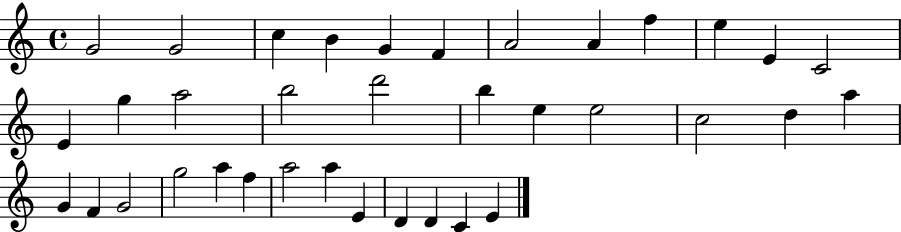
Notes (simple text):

G4/h G4/h C5/q B4/q G4/q F4/q A4/h A4/q F5/q E5/q E4/q C4/h E4/q G5/q A5/h B5/h D6/h B5/q E5/q E5/h C5/h D5/q A5/q G4/q F4/q G4/h G5/h A5/q F5/q A5/h A5/q E4/q D4/q D4/q C4/q E4/q